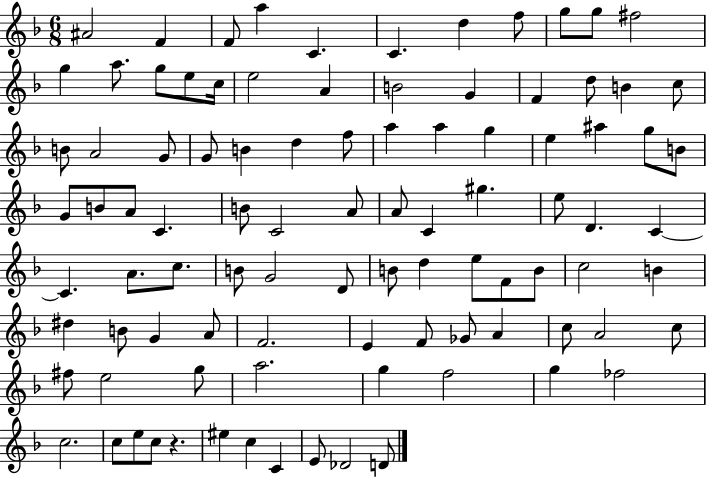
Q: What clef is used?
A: treble